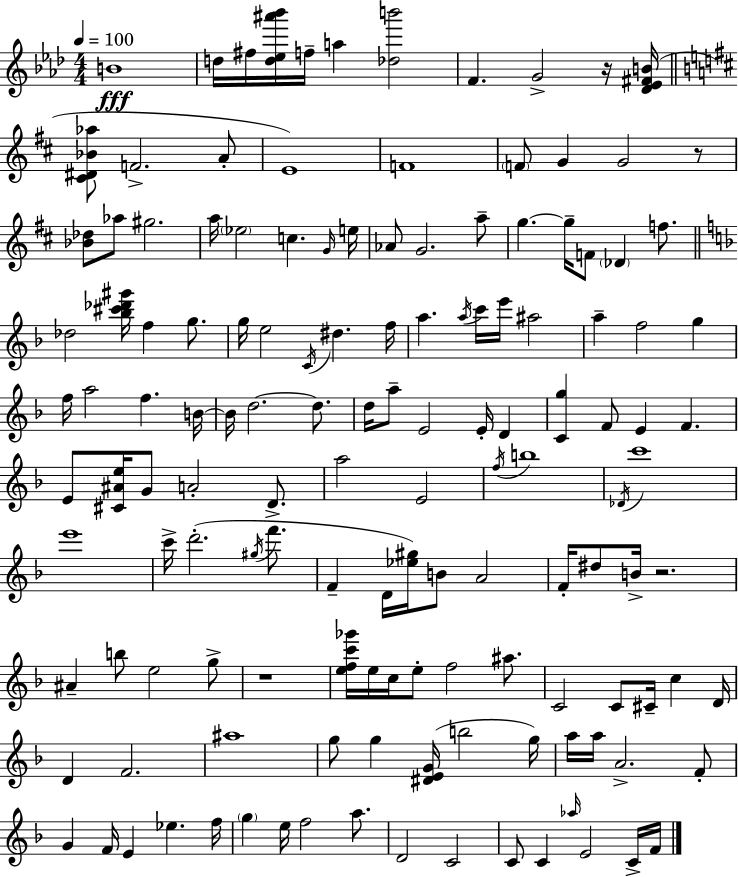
X:1
T:
M:4/4
L:1/8
Q:1/4=100
K:Ab
!fff!=B8 | =d/2 ^f/2 [=de^a'b']/2 !tenuto!=f/2 =a2 [_d=b']4 | F3 !accent!G4 z/2 ([DE^F=B]/2 ||
K:D
[C^D_B_a] !accent!=F6 .=A | E8) | =F8 | =F G2 G4 z |
[_B_d] _a ^g6 | a/2 _e4 =c3 {G/2} =e/2 | _A G6 !tenuto!=a | g3- !tenuto!g/2 =F _D2 =f3/2 ||
K:Dm
_d4 [b^c'_d'^g']/2 f2 =g3/2 | g/2 e4 {/C/2} ^d3 f/2 | a3 {/a/2} c'/2 e'/2 ^a4 | !tenuto!a2 f4 g2 |
f/2 a4 f3 =B/2- | =B/2 d6- d3/2 | d/2 !tenuto!a E4 .E/2 D2 | [Cg]2 F E2 F3 |
E [^C^Ae]/2 G .=A4 !accent!D3/2 | a4 E4 | {/f/2} =b8 | {/_D/2} c'8 |
e'8 | !accent!c'/2 (.d'6 {/^g/2} f'3/2 | !tenuto!F2 D/2 [_e^g]/2) =B A4 | .F/2 ^d !accent!=B/2 z6 |
!tenuto!^A2 =b e4 !accent!g | z8 | [efc'_g']/2 e/2 c/2 .e f4 ^a3/2 | C4 C !tenuto!^C/2 =c2 D/2 |
D2 F6 | ^a8 | g g2 ([^DEG]/2 =b4 g/2) | a/2 a/2 !accent!A6 .F |
G2 F/2 E2 _e3 f/2 | g2 e/2 f4 a3/2 | D4 C4 | C C2 {_a/2} E4 !accent!C/2 F/2 |]